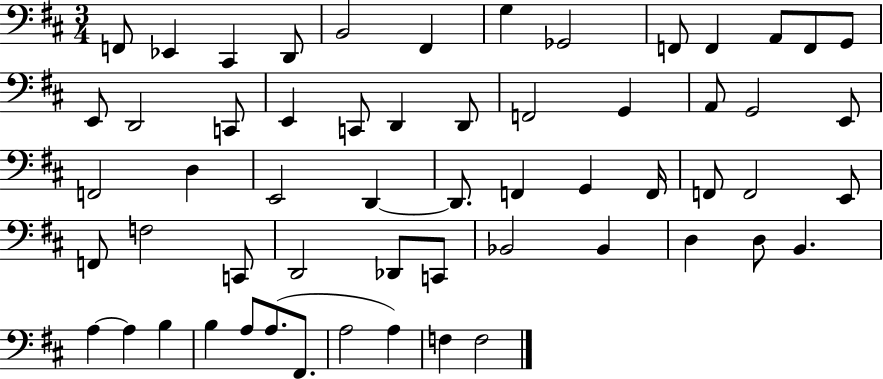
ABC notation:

X:1
T:
M:3/4
L:1/8
K:D clef=bass
=F,, _E,,2 C,,2 D,, | B,,4 F,,2 | G,2 _G,,4 | =F,, =F,,2 A,, =F,, G,, |
E,, D,,4 =C,, | E,,2 =C,, D,,2 D,, | =F,,4 G,,2 | A,, G,,4 E,, |
=F,,4 D,2 | E,,4 D,,2- | D,,3/2 =F,,2 G,,2 =F,,/2 | =F,, =F,,4 E,, |
=F,, =F,4 =C,, | D,,4 _D,, =C,, | _B,,4 _B,,2 | D,2 D, B,,3 |
A,2- A,2 B,2 | B,2 A, (A,3/2 F,,3/2 | A,4 A,2) | =F,2 =F,4 |]